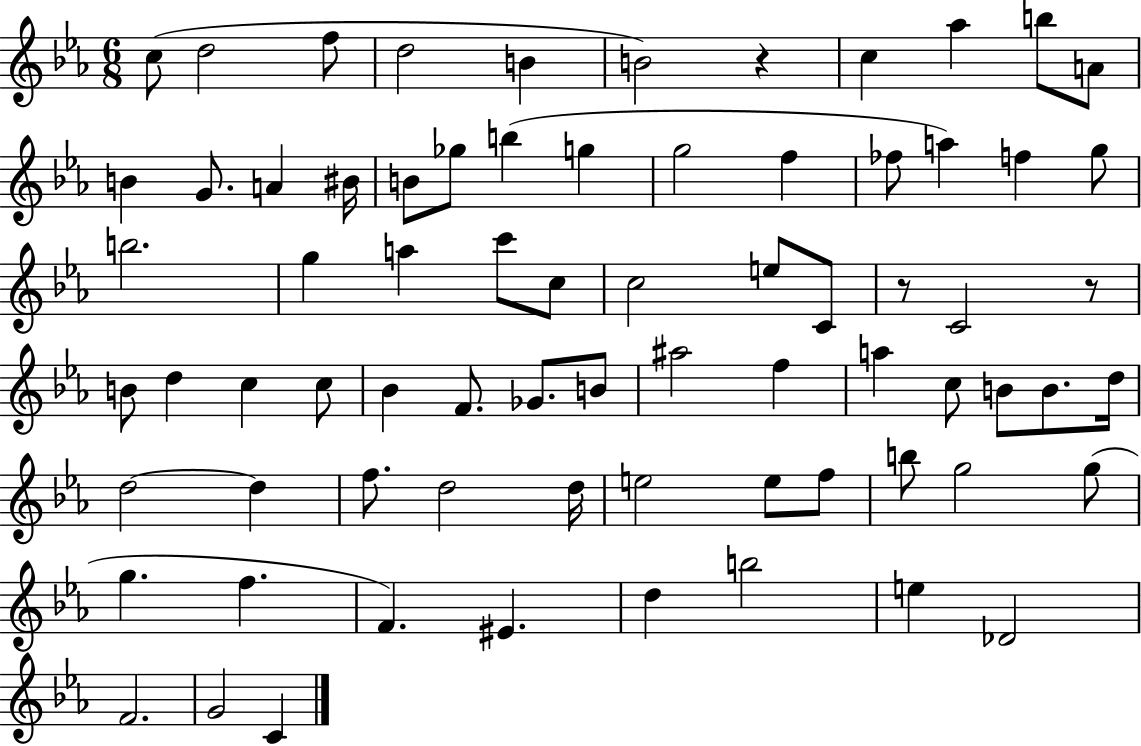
C5/e D5/h F5/e D5/h B4/q B4/h R/q C5/q Ab5/q B5/e A4/e B4/q G4/e. A4/q B#4/s B4/e Gb5/e B5/q G5/q G5/h F5/q Fb5/e A5/q F5/q G5/e B5/h. G5/q A5/q C6/e C5/e C5/h E5/e C4/e R/e C4/h R/e B4/e D5/q C5/q C5/e Bb4/q F4/e. Gb4/e. B4/e A#5/h F5/q A5/q C5/e B4/e B4/e. D5/s D5/h D5/q F5/e. D5/h D5/s E5/h E5/e F5/e B5/e G5/h G5/e G5/q. F5/q. F4/q. E#4/q. D5/q B5/h E5/q Db4/h F4/h. G4/h C4/q